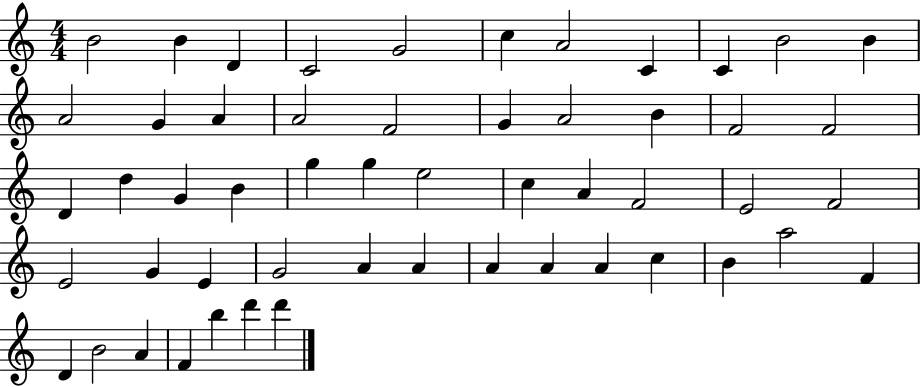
{
  \clef treble
  \numericTimeSignature
  \time 4/4
  \key c \major
  b'2 b'4 d'4 | c'2 g'2 | c''4 a'2 c'4 | c'4 b'2 b'4 | \break a'2 g'4 a'4 | a'2 f'2 | g'4 a'2 b'4 | f'2 f'2 | \break d'4 d''4 g'4 b'4 | g''4 g''4 e''2 | c''4 a'4 f'2 | e'2 f'2 | \break e'2 g'4 e'4 | g'2 a'4 a'4 | a'4 a'4 a'4 c''4 | b'4 a''2 f'4 | \break d'4 b'2 a'4 | f'4 b''4 d'''4 d'''4 | \bar "|."
}